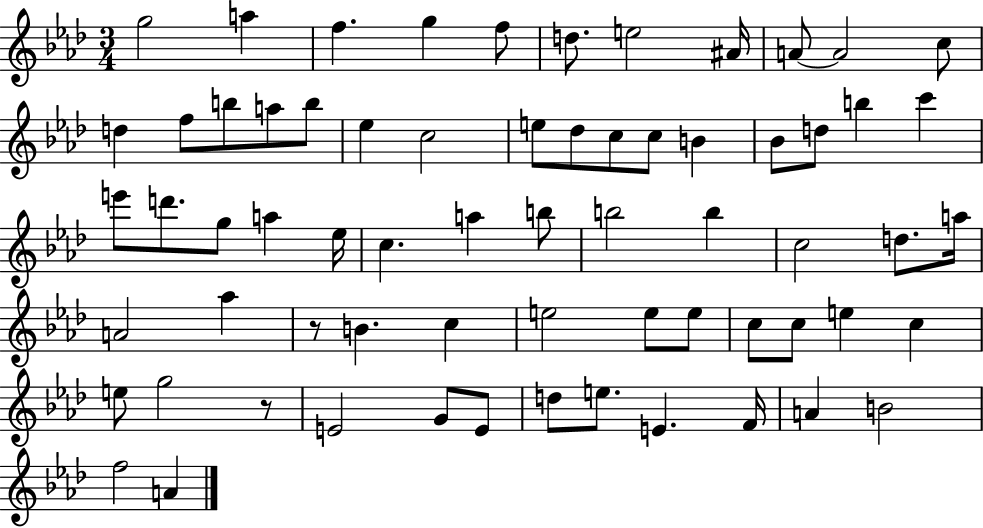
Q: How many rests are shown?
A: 2